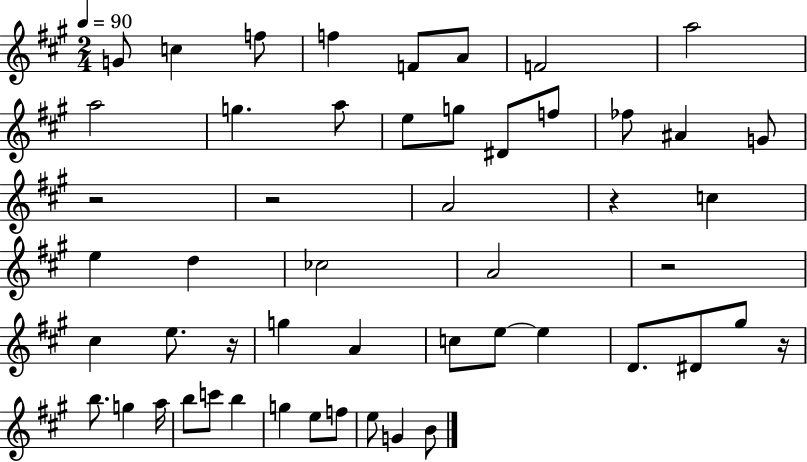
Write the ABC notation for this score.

X:1
T:
M:2/4
L:1/8
Q:1/4=90
K:A
=G =c2 =f | =f2 =F A | =F4 | a4 |
a4 | =g3 a | e =g ^D =f | _f ^A2 =G |
z4 | z4 | A4 | z2 =c2 |
e2 d2 | _c4 | A4 | z4 |
c2 e3/2 z/2 | =g2 A2 | =c e- e2 | D3/2 ^D g z/2 |
b3/2 =g2 a/2 | b =c' b2 | =g2 e =f | e =G2 B |]